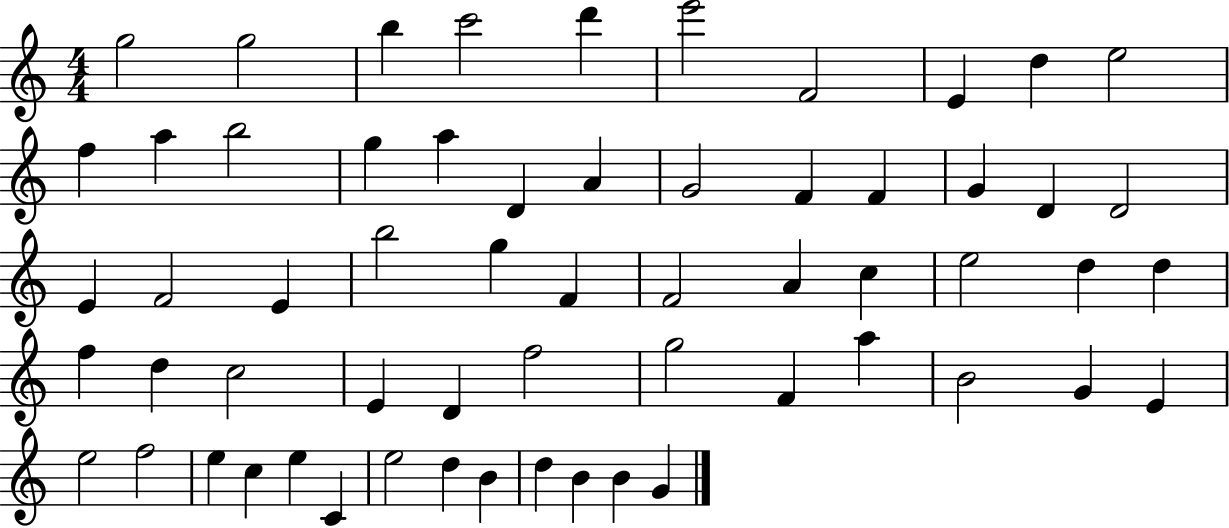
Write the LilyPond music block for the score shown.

{
  \clef treble
  \numericTimeSignature
  \time 4/4
  \key c \major
  g''2 g''2 | b''4 c'''2 d'''4 | e'''2 f'2 | e'4 d''4 e''2 | \break f''4 a''4 b''2 | g''4 a''4 d'4 a'4 | g'2 f'4 f'4 | g'4 d'4 d'2 | \break e'4 f'2 e'4 | b''2 g''4 f'4 | f'2 a'4 c''4 | e''2 d''4 d''4 | \break f''4 d''4 c''2 | e'4 d'4 f''2 | g''2 f'4 a''4 | b'2 g'4 e'4 | \break e''2 f''2 | e''4 c''4 e''4 c'4 | e''2 d''4 b'4 | d''4 b'4 b'4 g'4 | \break \bar "|."
}